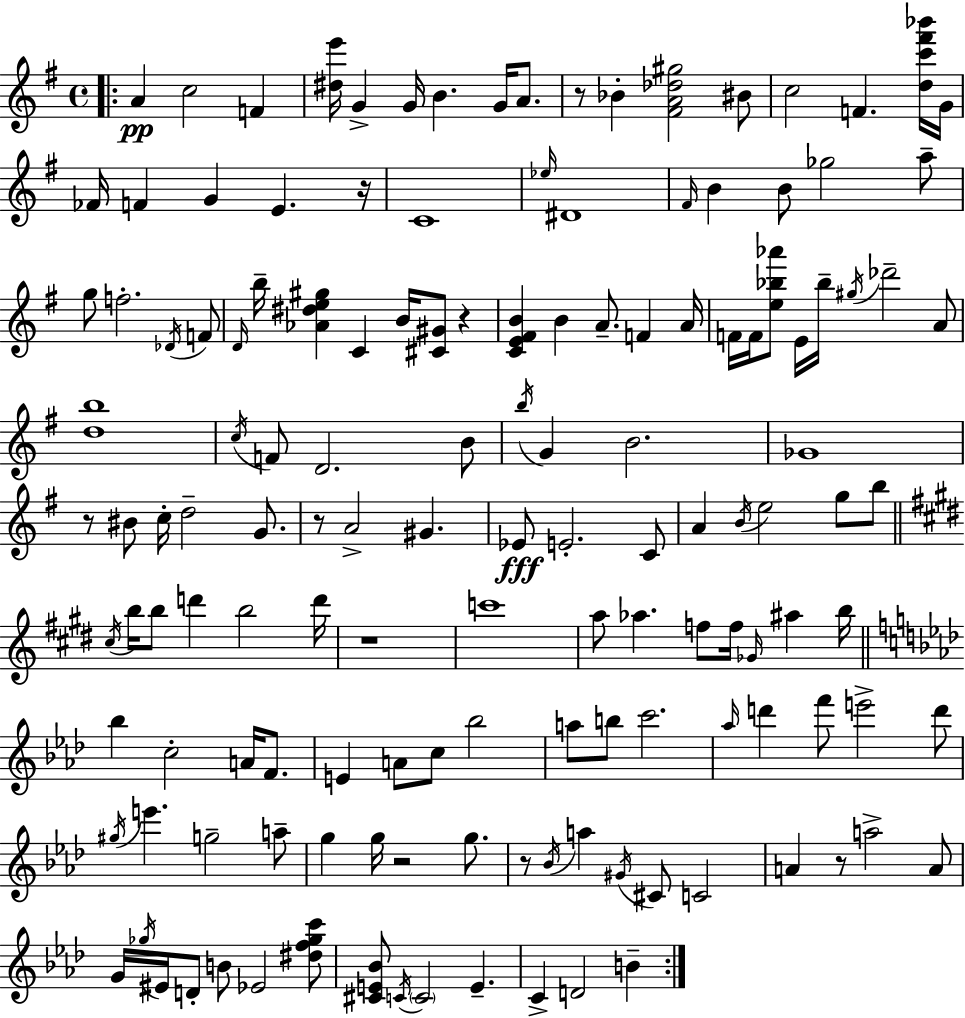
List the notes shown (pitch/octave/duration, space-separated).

A4/q C5/h F4/q [D#5,E6]/s G4/q G4/s B4/q. G4/s A4/e. R/e Bb4/q [F#4,A4,Db5,G#5]/h B#4/e C5/h F4/q. [D5,C6,F#6,Bb6]/s G4/s Fb4/s F4/q G4/q E4/q. R/s C4/w {Eb5/s} D#4/w {F#4/s} B4/q B4/e Gb5/h A5/e G5/e F5/h. {Db4/s} F4/e {D4/s} B5/s [Ab4,D#5,E5,G#5]/q C4/q B4/s [C#4,G#4]/e R/q [C4,E4,F#4,B4]/q B4/q A4/e. F4/q A4/s F4/s F4/s [E5,Bb5,Ab6]/e E4/s Bb5/s {G#5/s} Db6/h A4/e [D5,B5]/w {C5/s} F4/e D4/h. B4/e {B5/s} G4/q B4/h. Gb4/w R/e B#4/e C5/s D5/h G4/e. R/e A4/h G#4/q. Eb4/e E4/h. C4/e A4/q {B4/s} E5/h G5/e B5/e {C#5/s} B5/s B5/e D6/q B5/h D6/s R/w C6/w A5/e Ab5/q. F5/e F5/s {Gb4/s} A#5/q B5/s Bb5/q C5/h A4/s F4/e. E4/q A4/e C5/e Bb5/h A5/e B5/e C6/h. {Ab5/s} D6/q F6/e E6/h D6/e {G#5/s} E6/q. G5/h A5/e G5/q G5/s R/h G5/e. R/e {Bb4/s} A5/q {G#4/s} C#4/e C4/h A4/q R/e A5/h A4/e G4/s {Gb5/s} E#4/s D4/e B4/e Eb4/h [D#5,F5,Gb5,C6]/e [C#4,E4,Bb4]/e {C4/s} C4/h E4/q. C4/q D4/h B4/q